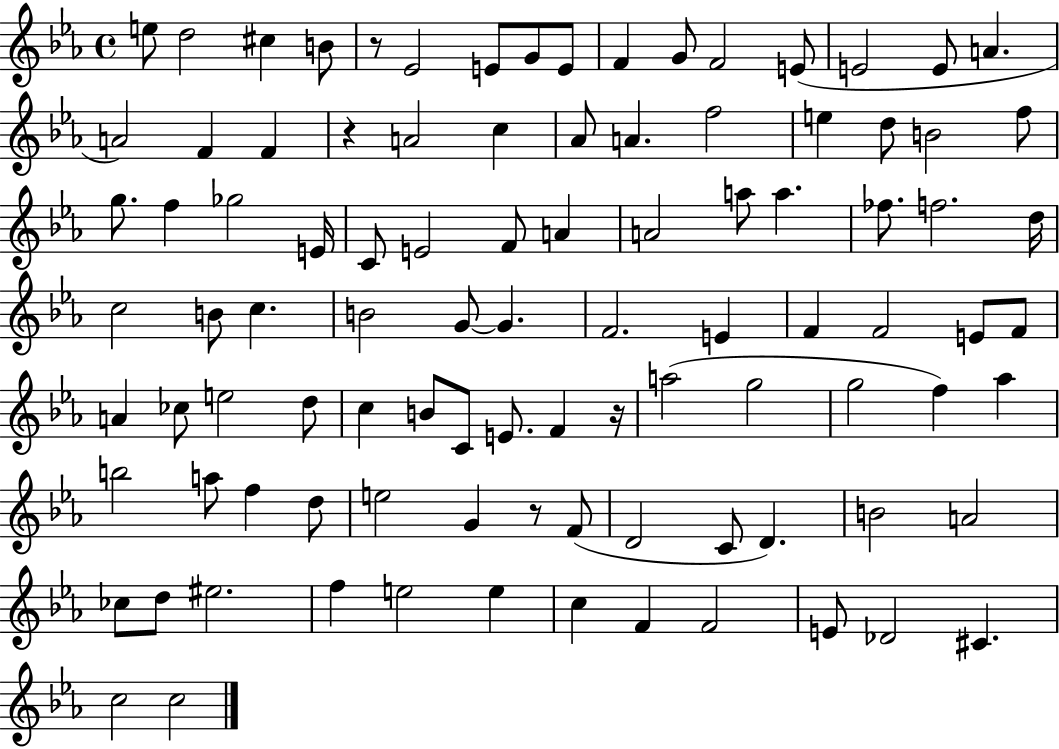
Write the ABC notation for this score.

X:1
T:
M:C
L:1/8
K:Eb
=e d4 ^c2 =B | z E4 =E G =E | F2 G F4 (=E | =E4 =E =A3 |
=A4) F2 F2 | z2 =A4 c2 | A =A3 f4 | =e2 d =B4 f |
g3/2 f2 _g4 =E/2 | C =E4 F =A2 | =A4 =a =a3 | _f3/2 =f6 d/2 |
c4 =B c3 | =B4 G- G3 | F6 =E2 | F2 F4 =E F |
=A2 _c =e4 d | c2 =B C =E3/2 F2 z/2 | (=a4 g4 | g4 f2) a2 |
=b4 =a f2 d | =e4 G2 z (F | D4 C D3) | =B4 =A4 |
_c d ^e6 | f2 =e4 =e2 | c2 F2 F4 | =E _D4 ^C3 |
c4 c4 |]